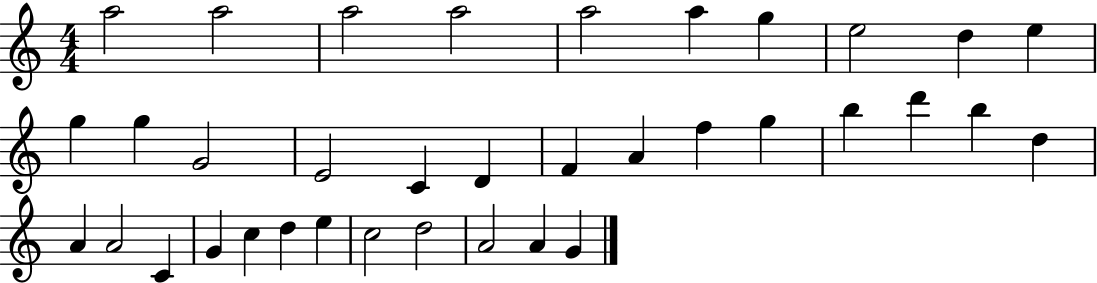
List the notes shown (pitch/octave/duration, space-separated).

A5/h A5/h A5/h A5/h A5/h A5/q G5/q E5/h D5/q E5/q G5/q G5/q G4/h E4/h C4/q D4/q F4/q A4/q F5/q G5/q B5/q D6/q B5/q D5/q A4/q A4/h C4/q G4/q C5/q D5/q E5/q C5/h D5/h A4/h A4/q G4/q